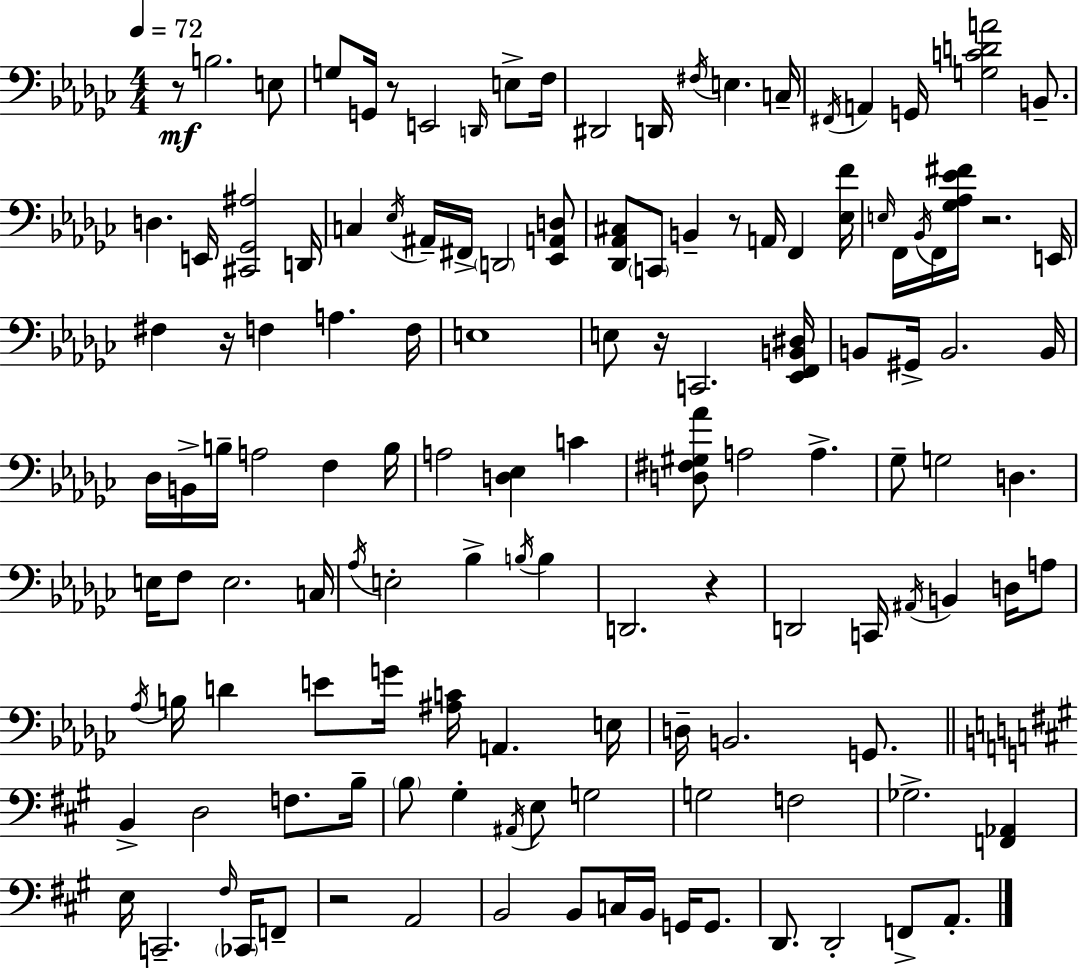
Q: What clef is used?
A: bass